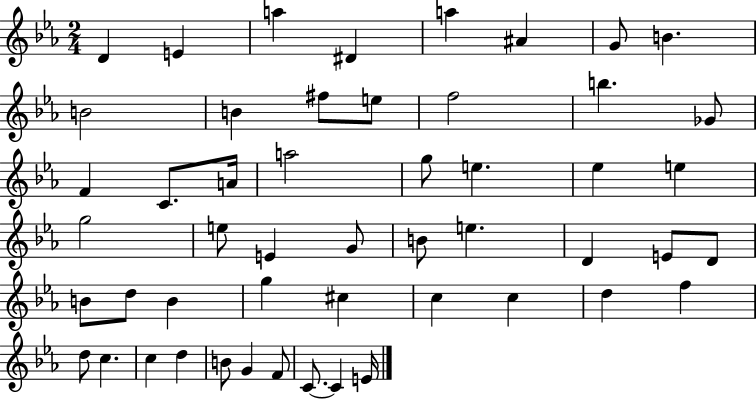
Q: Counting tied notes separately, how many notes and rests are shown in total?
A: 51